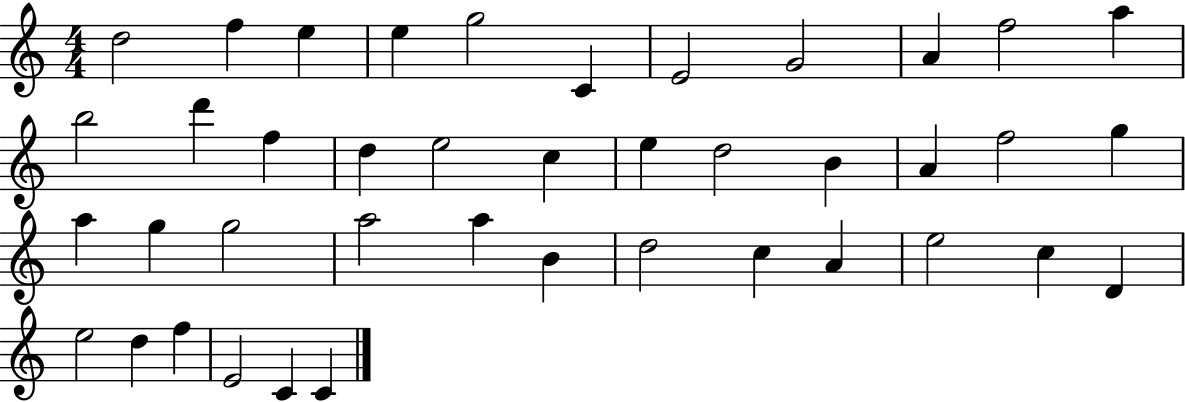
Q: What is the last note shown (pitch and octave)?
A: C4